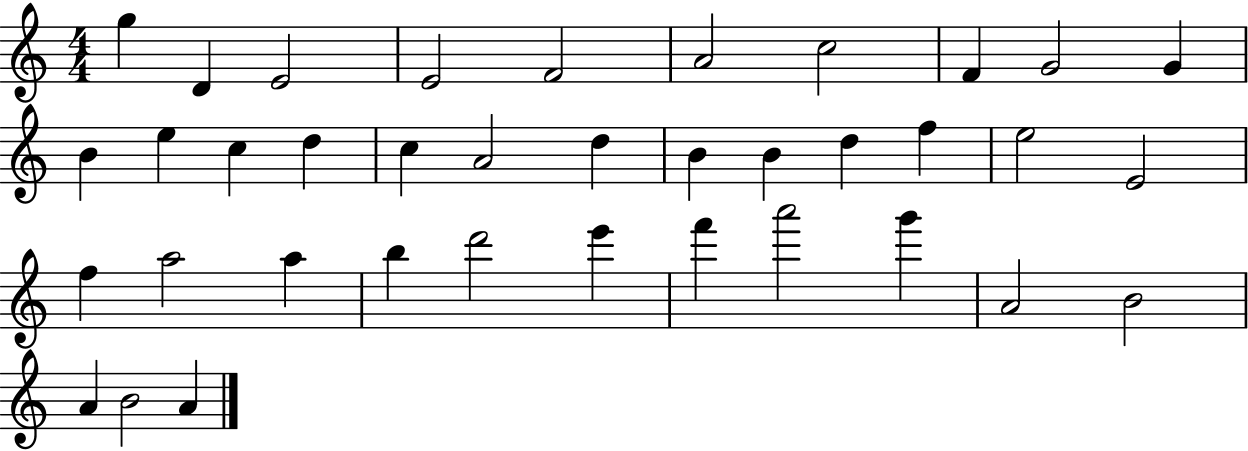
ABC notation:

X:1
T:
M:4/4
L:1/8
K:C
g2 D2 E4 | E4 F4 | A4 c4 | F2 G4 G2 |
B2 e2 c2 d2 | c2 A4 d2 | B2 B2 d2 f2 | e4 E4 |
f2 a4 a2 | b2 d'4 e'2 | f'2 a'4 g'2 | A4 B4 |
A2 B4 A2 |]